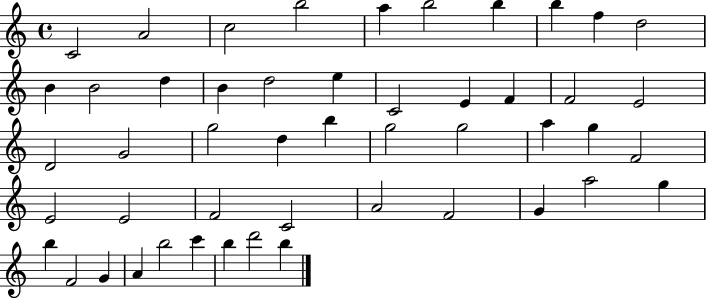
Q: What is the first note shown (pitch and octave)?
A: C4